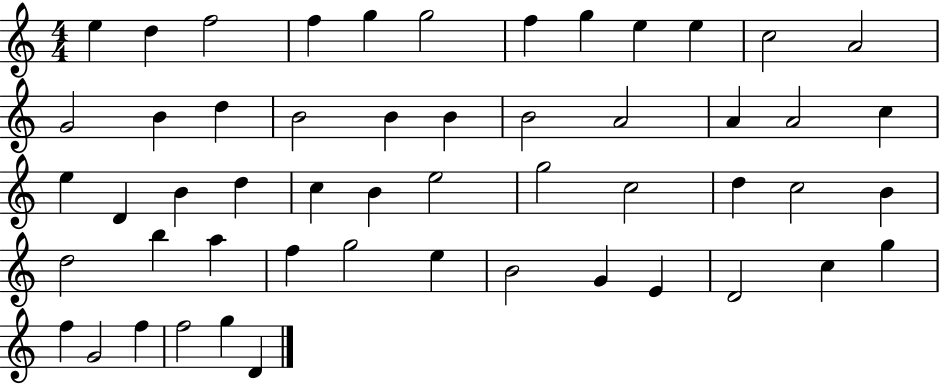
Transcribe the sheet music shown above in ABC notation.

X:1
T:
M:4/4
L:1/8
K:C
e2 d2 f4 | f2 g2 g4 | f2 g2 e2 e2 | c4 A4 |
G4 B2 d2 | B4 B2 B2 | B4 A4 | A2 A4 c2 |
e2 D2 B2 d2 | c2 B2 e4 | g4 c4 | d2 c4 B2 |
d4 b2 a2 | f2 g4 e2 | B4 G2 E2 | D4 c2 g2 |
f2 G4 f2 | f4 g2 D2 |]